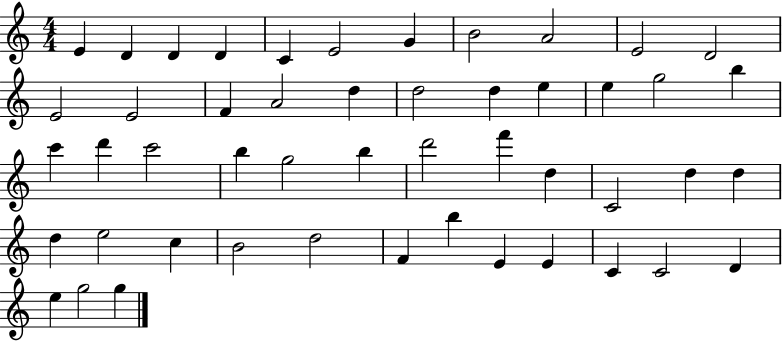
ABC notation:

X:1
T:
M:4/4
L:1/8
K:C
E2 D2 D2 D2 | C2 E4 G2 | B4 A4 | E4 D4 |
E4 E4 | F2 A4 d2 | d4 d2 e2 | e2 g4 b2 |
c'2 d'2 c'4 | b2 g4 b2 | d'4 f'2 d2 | C4 d2 d2 |
d2 e4 c2 | B4 d4 | F2 b2 E2 E2 | C2 C4 D2 |
e2 g4 g2 |]